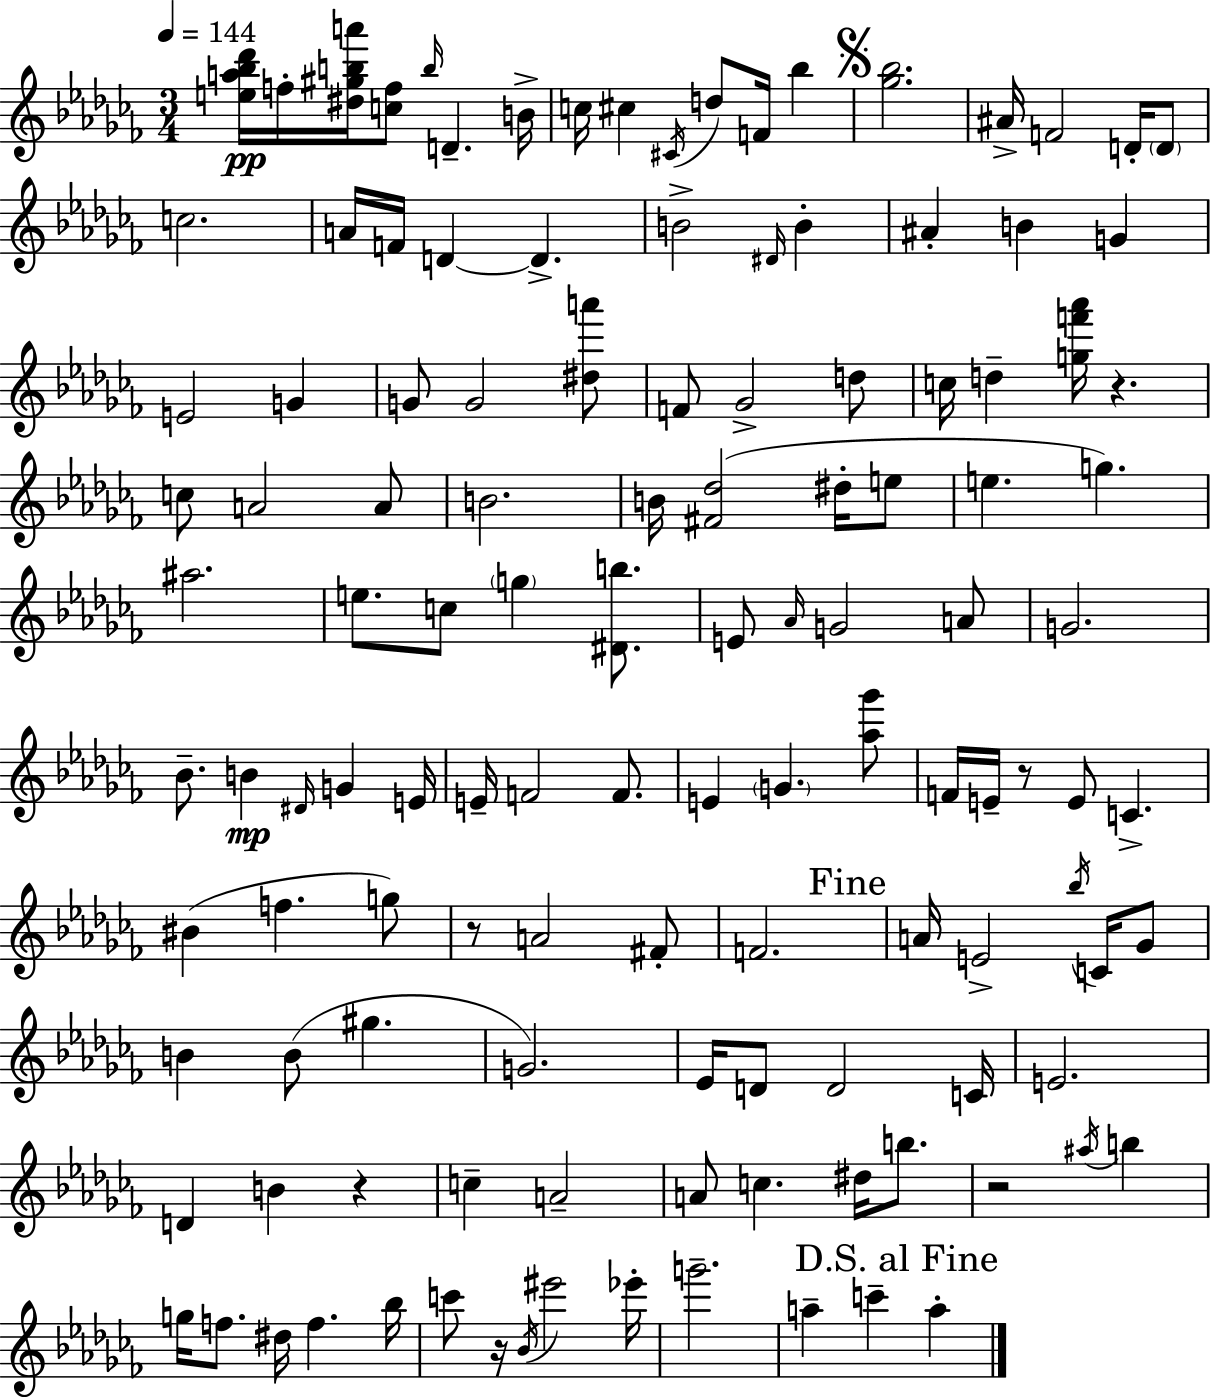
[E5,A5,Bb5,Db6]/s F5/s [D#5,G#5,B5,A6]/s [C5,F5]/e {B5/s} D4/q. B4/s C5/s C#5/q {C#4/s} D5/e F4/s Bb5/q [Gb5,Bb5]/h. A#4/s F4/h D4/s D4/e C5/h. A4/s F4/s D4/q D4/q. B4/h {D#4/s} B4/q A#4/q B4/q G4/q E4/h G4/q G4/e G4/h [D#5,A6]/e F4/e Gb4/h D5/e C5/s D5/q [G5,F6,Ab6]/s R/q. C5/e A4/h A4/e B4/h. B4/s [F#4,Db5]/h D#5/s E5/e E5/q. G5/q. A#5/h. E5/e. C5/e G5/q [D#4,B5]/e. E4/e {Ab4/s} G4/h A4/e G4/h. Bb4/e. B4/q {D#4/s} G4/q E4/s E4/s F4/h F4/e. E4/q G4/q. [Ab5,Gb6]/e F4/s E4/s R/e E4/e C4/q. B#4/q F5/q. G5/e R/e A4/h F#4/e F4/h. A4/s E4/h {Bb5/s} C4/s Gb4/e B4/q B4/e G#5/q. G4/h. Eb4/s D4/e D4/h C4/s E4/h. D4/q B4/q R/q C5/q A4/h A4/e C5/q. D#5/s B5/e. R/h {A#5/s} B5/q G5/s F5/e. D#5/s F5/q. Bb5/s C6/e R/s {Bb4/s} E#6/h Eb6/s G6/h. A5/q C6/q A5/q